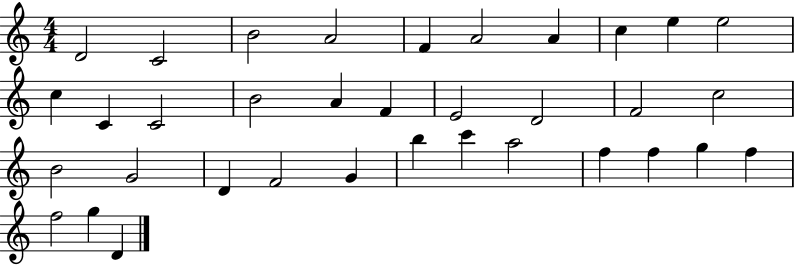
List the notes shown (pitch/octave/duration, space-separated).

D4/h C4/h B4/h A4/h F4/q A4/h A4/q C5/q E5/q E5/h C5/q C4/q C4/h B4/h A4/q F4/q E4/h D4/h F4/h C5/h B4/h G4/h D4/q F4/h G4/q B5/q C6/q A5/h F5/q F5/q G5/q F5/q F5/h G5/q D4/q